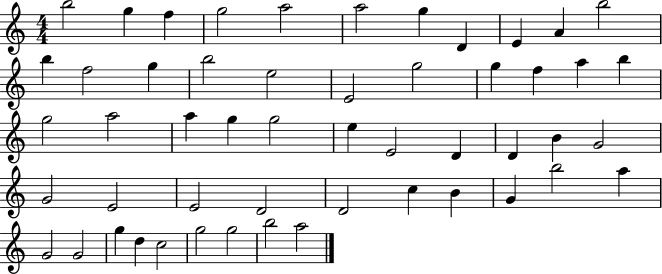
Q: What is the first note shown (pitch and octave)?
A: B5